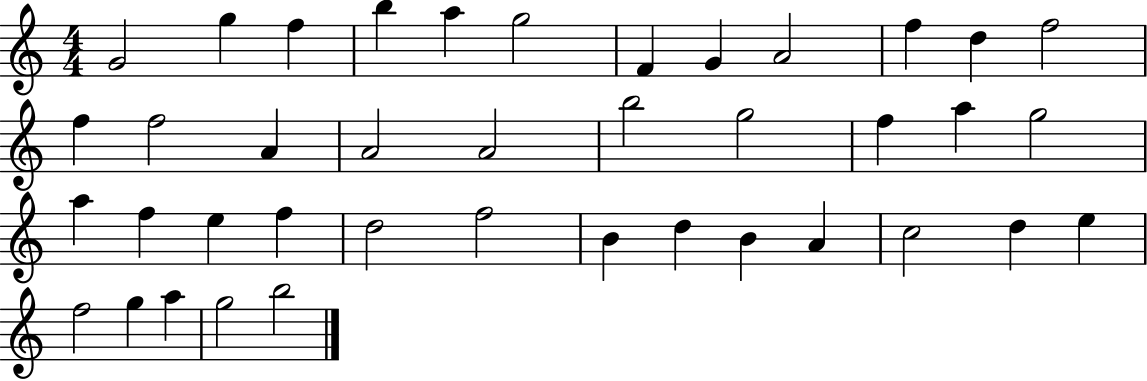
X:1
T:
M:4/4
L:1/8
K:C
G4 g2 f2 | b2 a2 g4 | F2 G2 A4 | f2 d2 f4 |
f2 f4 A2 | A4 A4 | b4 g4 | f2 a2 g4 |
a2 f2 e2 f2 | d4 f4 | B2 d2 B2 A2 | c4 d2 e2 |
f4 g2 a2 | g4 b4 |]